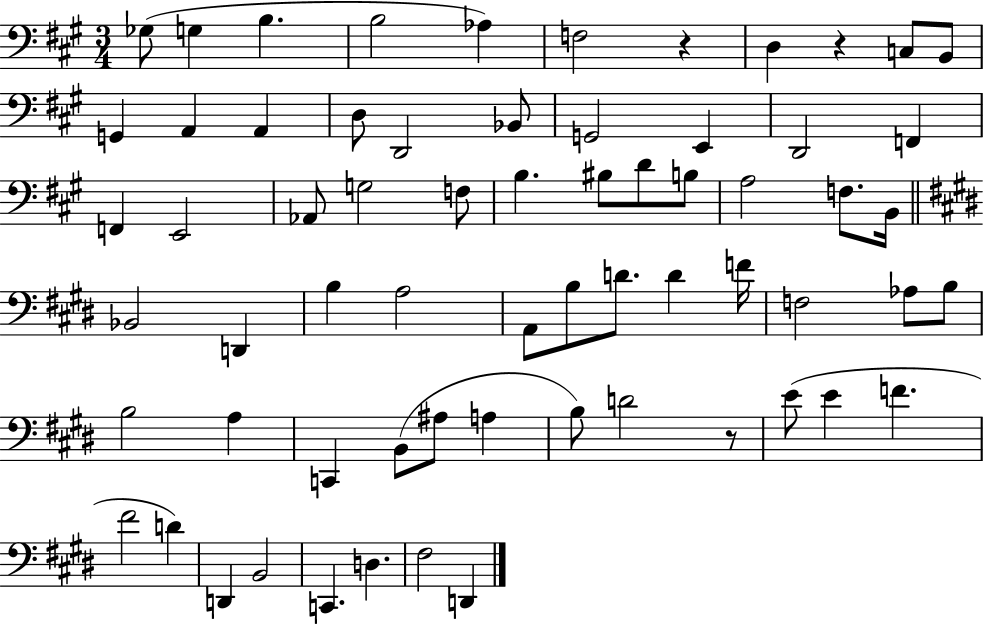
X:1
T:
M:3/4
L:1/8
K:A clef=bass
(_G, =G,2 B,3 | B,4 _A,2) | =F,4 z2 | D,2 z2 =C, B,, |
=G,,2 A,,2 A,,2 | D, D,,4 _B,, | =G,,4 E,,2 | D,,4 =F,,2 |
=F,,2 E,,4 | _A,, =G,4 =F, | B,3 ^B, D =B, | A,4 =F,3/2 B,,/2 ||
K:E clef=bass
_B,,4 =D,,2 | B,2 A,4 | A,, B, =D3/2 =D2 =F/2 | =F,4 _A, B, |
B,4 A,2 | =C,,2 (B,, ^A, =A,2 | B,) =D4 z | (E E2 =F3 |
F4 =D2) | =D,,2 B,,4 | =C,,3 =D,3 | F,4 =D,,2 |]